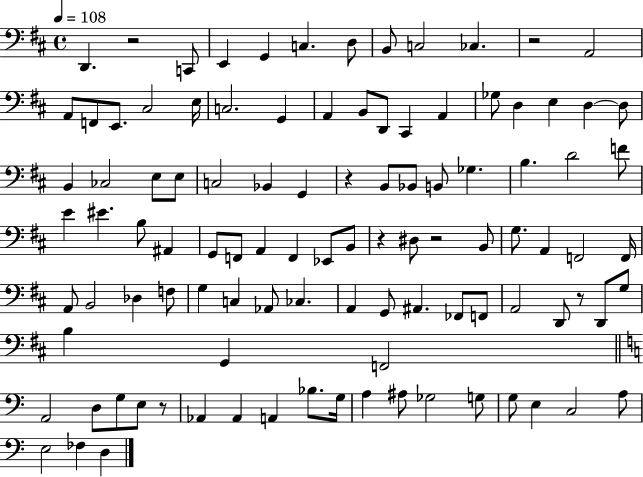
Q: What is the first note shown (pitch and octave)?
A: D2